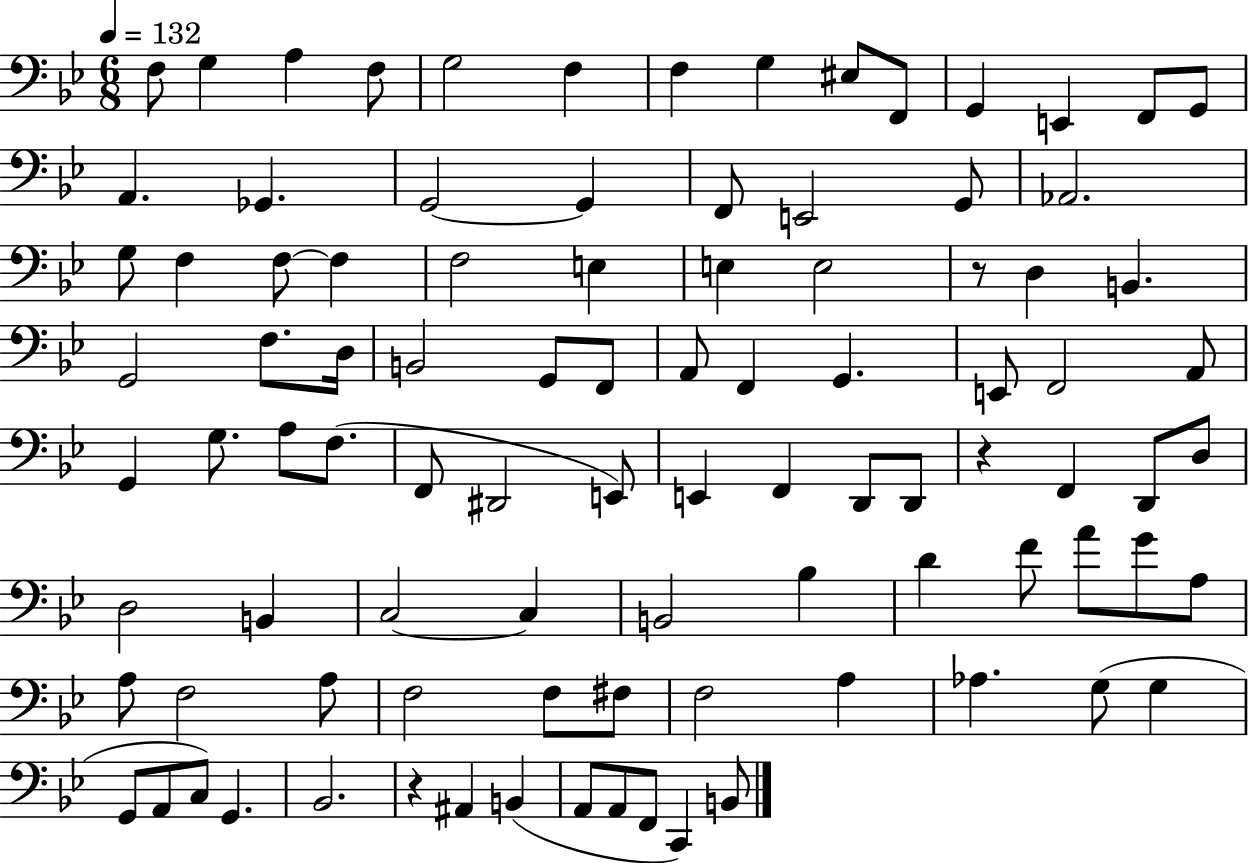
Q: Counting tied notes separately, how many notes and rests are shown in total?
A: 95